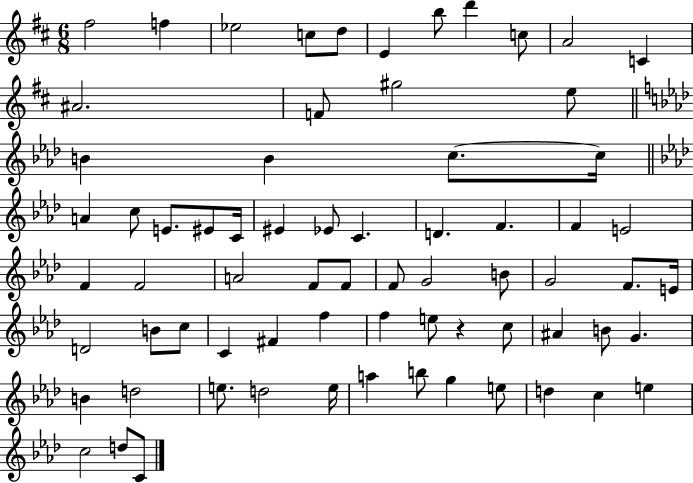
F#5/h F5/q Eb5/h C5/e D5/e E4/q B5/e D6/q C5/e A4/h C4/q A#4/h. F4/e G#5/h E5/e B4/q B4/q C5/e. C5/s A4/q C5/e E4/e. E#4/e C4/s E#4/q Eb4/e C4/q. D4/q. F4/q. F4/q E4/h F4/q F4/h A4/h F4/e F4/e F4/e G4/h B4/e G4/h F4/e. E4/s D4/h B4/e C5/e C4/q F#4/q F5/q F5/q E5/e R/q C5/e A#4/q B4/e G4/q. B4/q D5/h E5/e. D5/h E5/s A5/q B5/e G5/q E5/e D5/q C5/q E5/q C5/h D5/e C4/e